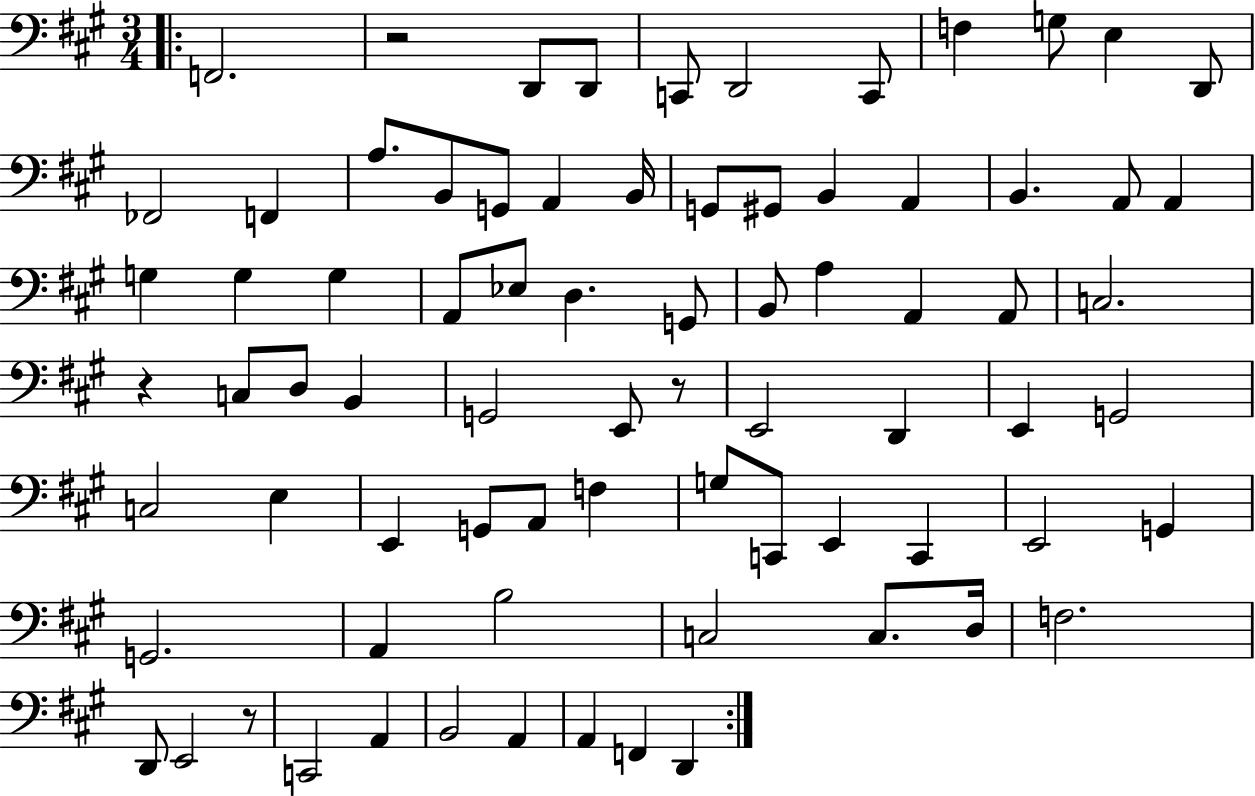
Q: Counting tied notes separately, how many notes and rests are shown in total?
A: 77